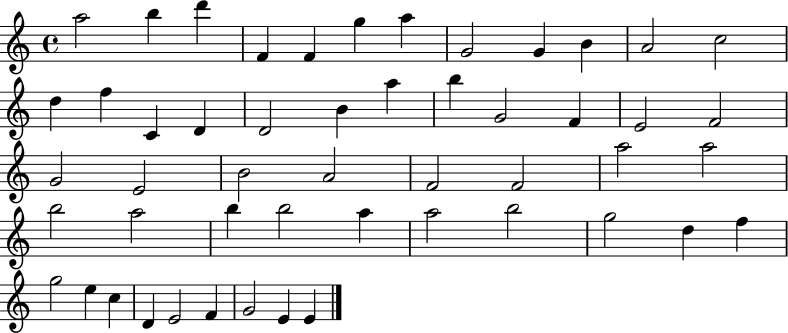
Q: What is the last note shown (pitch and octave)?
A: E4